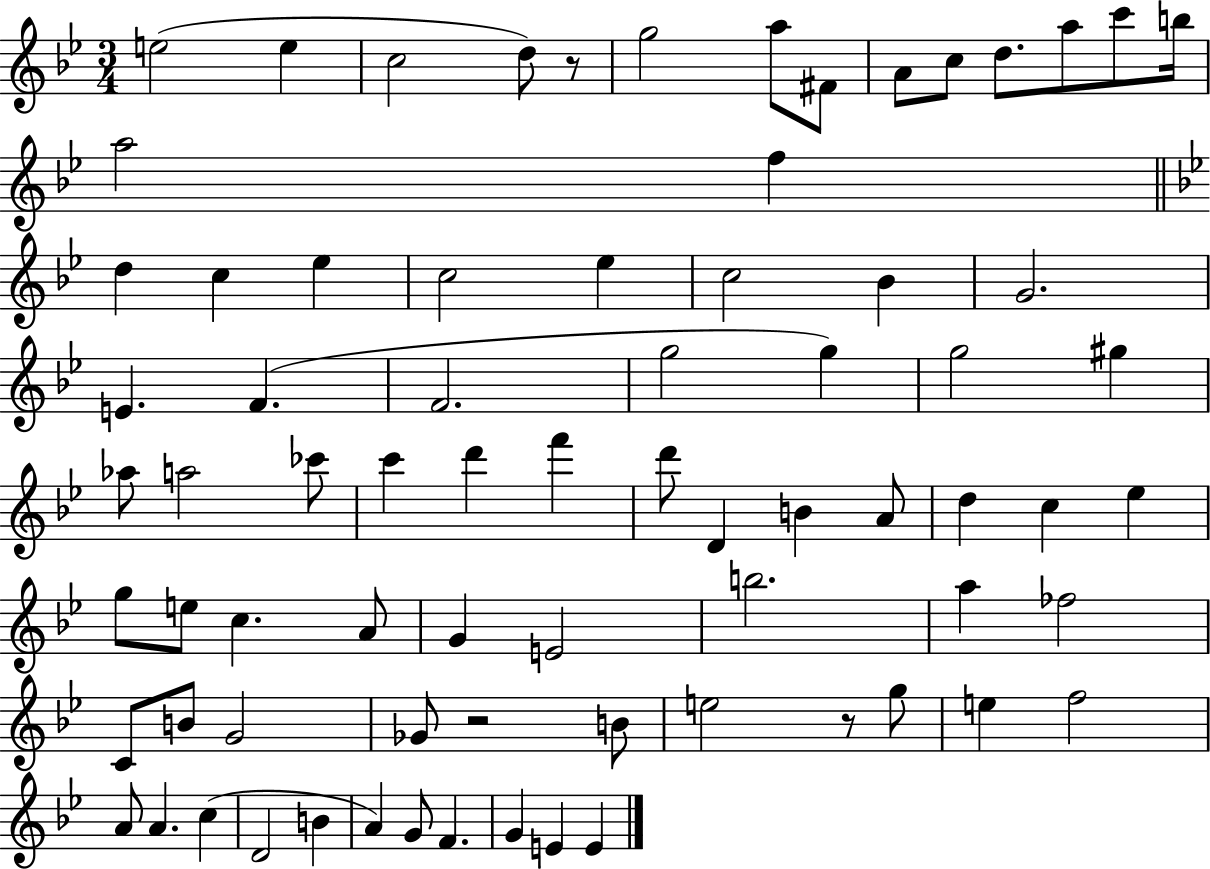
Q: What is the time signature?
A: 3/4